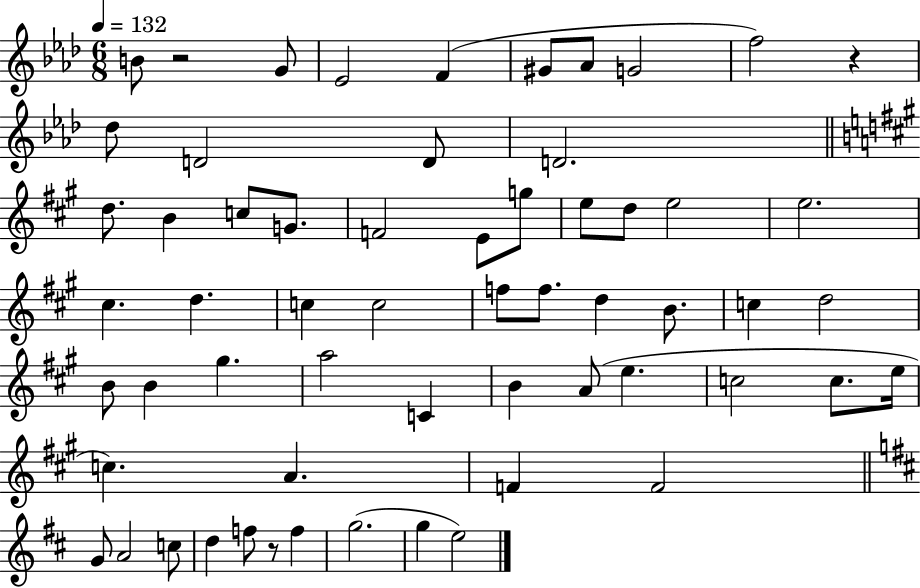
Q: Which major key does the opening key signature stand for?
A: Ab major